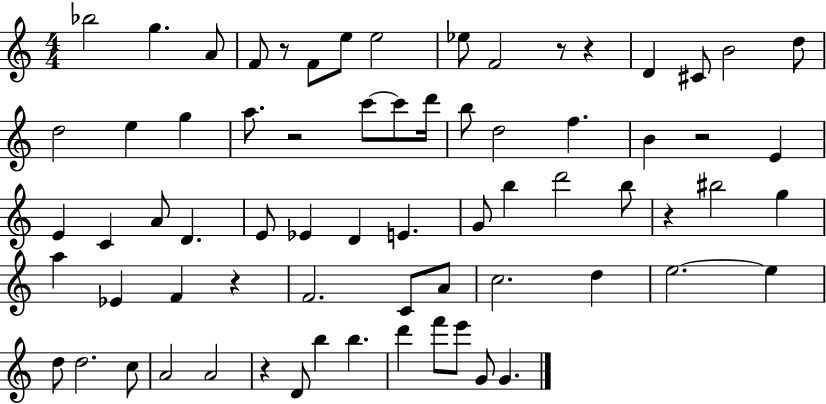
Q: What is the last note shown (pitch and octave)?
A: G4